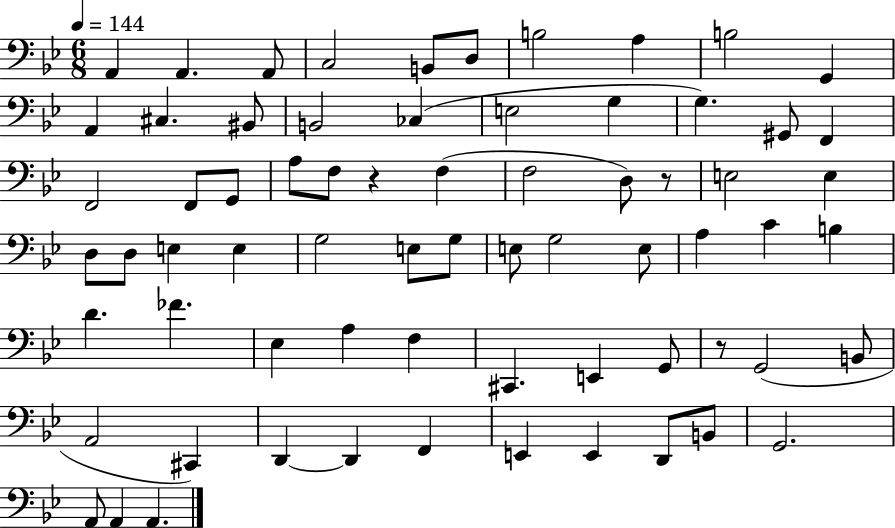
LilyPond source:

{
  \clef bass
  \numericTimeSignature
  \time 6/8
  \key bes \major
  \tempo 4 = 144
  a,4 a,4. a,8 | c2 b,8 d8 | b2 a4 | b2 g,4 | \break a,4 cis4. bis,8 | b,2 ces4( | e2 g4 | g4.) gis,8 f,4 | \break f,2 f,8 g,8 | a8 f8 r4 f4( | f2 d8) r8 | e2 e4 | \break d8 d8 e4 e4 | g2 e8 g8 | e8 g2 e8 | a4 c'4 b4 | \break d'4. fes'4. | ees4 a4 f4 | cis,4. e,4 g,8 | r8 g,2( b,8 | \break a,2 cis,4) | d,4~ d,4 f,4 | e,4 e,4 d,8 b,8 | g,2. | \break a,8 a,4 a,4. | \bar "|."
}